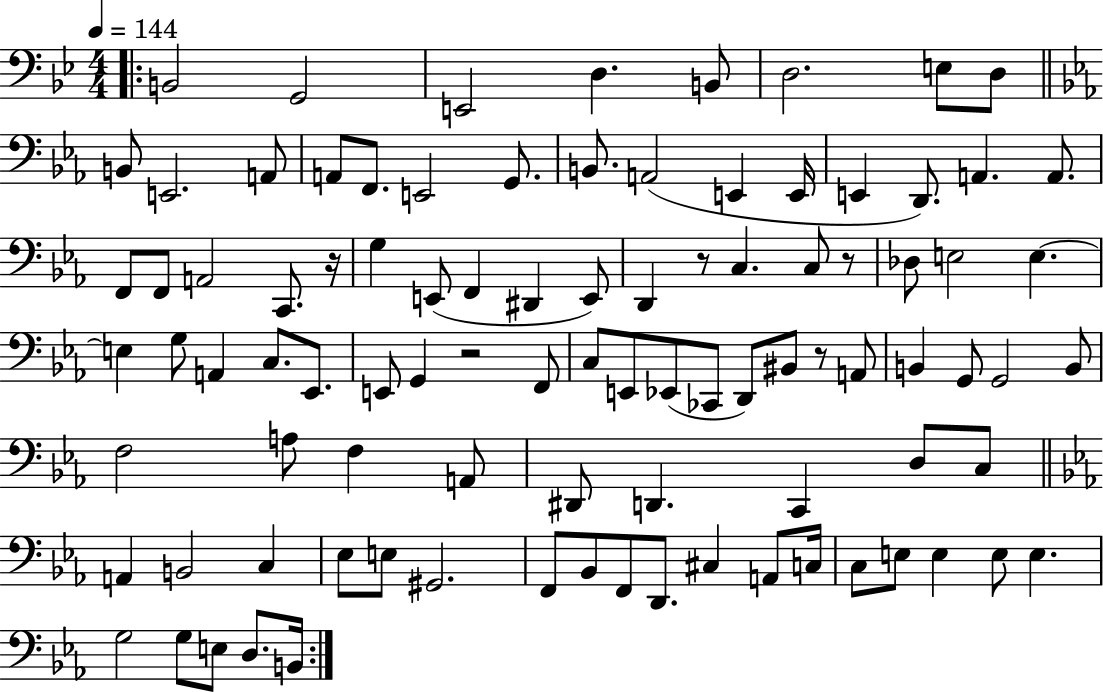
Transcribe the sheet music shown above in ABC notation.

X:1
T:
M:4/4
L:1/8
Q:1/4=144
K:Bb clef=bass
|: =B,,4 G,,4 | =E,,4 D,3 =B,, | D,6 =E, D, ||
K:Cm clef=bass
=B,, =E,,6 =A,, | =A,, F,,3/2 =E,,4 G,,3/2 | =B,,3/2 (=A,,4 =E,,2 =E,,/2 | =E,,2 D,,3/2) =A,,3 =A,,3/2 |
F,, F,, =A,,4 C,,3/2 z/2 | G,2 (=E,, F,,2 ^D,,2 =E,,) | D,,2 z C,3 C, z | _D, =E,4 =E,3- |
=E,2 G, =A,,2 C,3/2 _E,,3/2 | =E,, G,,2 z4 F,, | C, =E,, (_E,, _C,, D,,) ^B,, z =A,, | =B,,2 G,, G,,4 =B,, |
F,4 =A, F,2 =A,, | ^D,, =D,,3 C,,2 =D, C, ||
K:Eb clef=bass
=A,,2 =B,,4 C,2 | E, =E, ^G,,6 | F,, B,, F,, D,,3/2 ^C,2 =A,, =C,/2 | C, =E, =E,2 =E, =E,3 |
G,4 G, =E, D,3/2 =B,,/2 :|